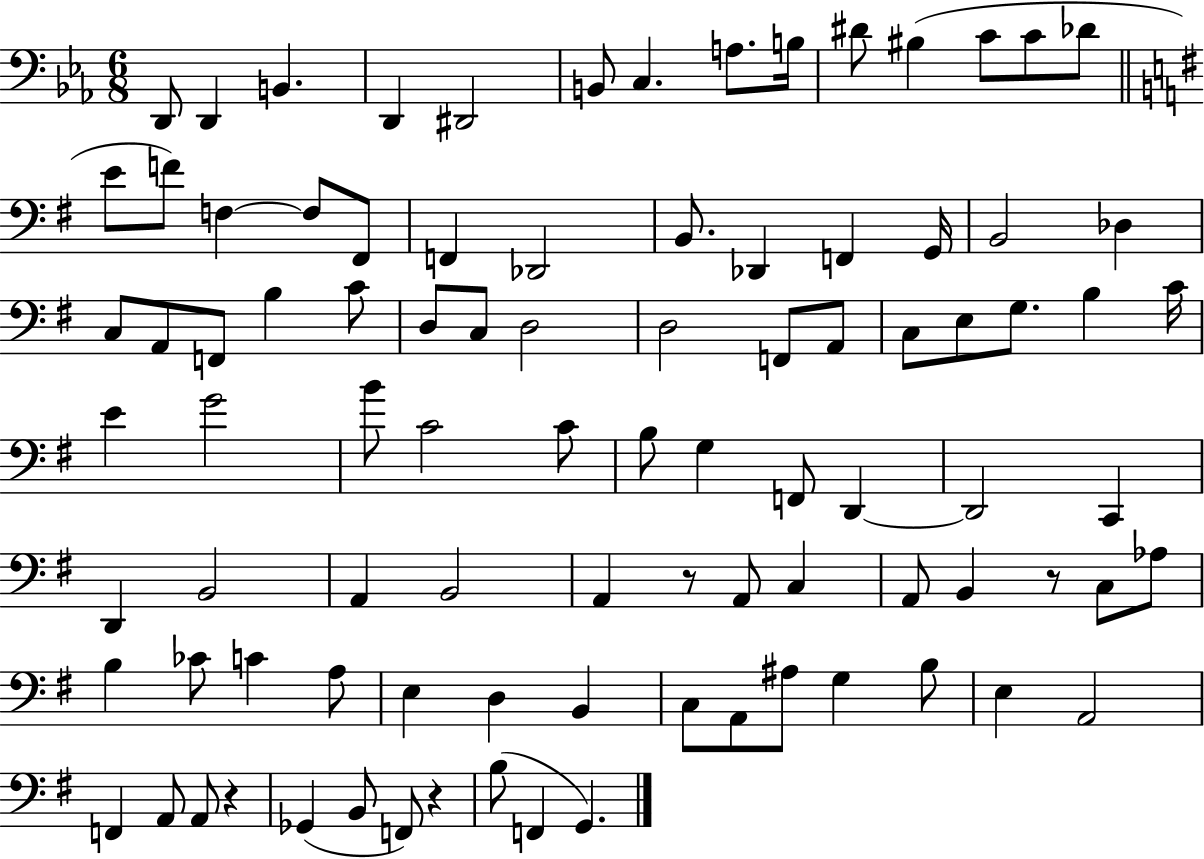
D2/e D2/q B2/q. D2/q D#2/h B2/e C3/q. A3/e. B3/s D#4/e B#3/q C4/e C4/e Db4/e E4/e F4/e F3/q F3/e F#2/e F2/q Db2/h B2/e. Db2/q F2/q G2/s B2/h Db3/q C3/e A2/e F2/e B3/q C4/e D3/e C3/e D3/h D3/h F2/e A2/e C3/e E3/e G3/e. B3/q C4/s E4/q G4/h B4/e C4/h C4/e B3/e G3/q F2/e D2/q D2/h C2/q D2/q B2/h A2/q B2/h A2/q R/e A2/e C3/q A2/e B2/q R/e C3/e Ab3/e B3/q Cb4/e C4/q A3/e E3/q D3/q B2/q C3/e A2/e A#3/e G3/q B3/e E3/q A2/h F2/q A2/e A2/e R/q Gb2/q B2/e F2/e R/q B3/e F2/q G2/q.